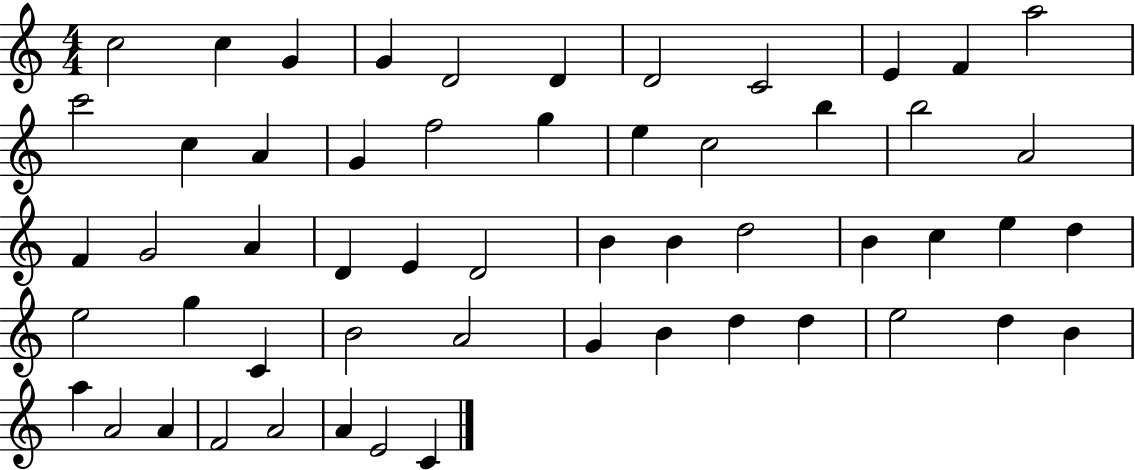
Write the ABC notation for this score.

X:1
T:
M:4/4
L:1/8
K:C
c4 c2 G2 | G2 D4 D2 | D4 C4 | E2 F2 a4 |
c'4 c2 A2 | G2 f4 g2 | e2 c4 b2 | b4 A4 |
F2 G4 A2 | D2 E2 D4 | B2 B2 d4 | B2 c2 e2 d2 |
e4 g2 C2 | B4 A4 | G2 B2 d2 d2 | e4 d2 B2 |
a2 A4 A2 | F4 A4 | A2 E4 C2 |]